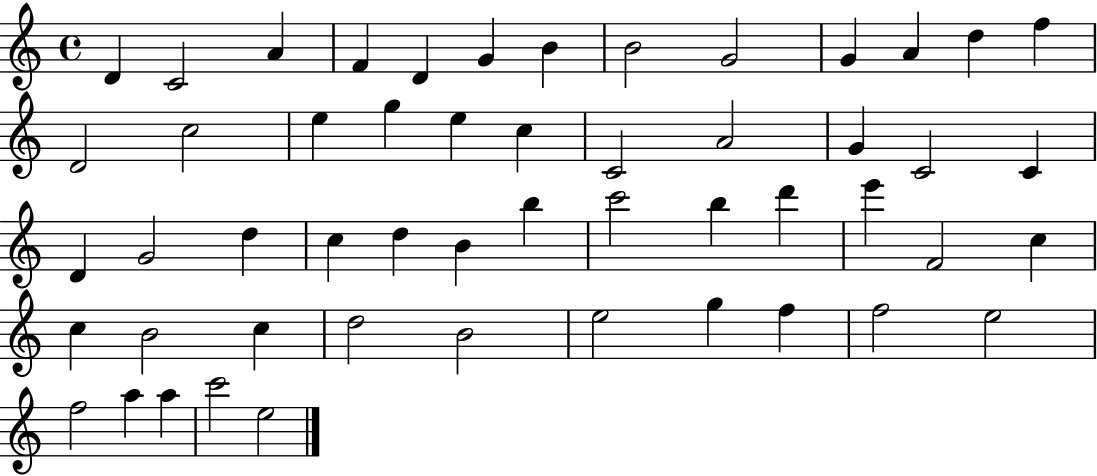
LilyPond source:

{
  \clef treble
  \time 4/4
  \defaultTimeSignature
  \key c \major
  d'4 c'2 a'4 | f'4 d'4 g'4 b'4 | b'2 g'2 | g'4 a'4 d''4 f''4 | \break d'2 c''2 | e''4 g''4 e''4 c''4 | c'2 a'2 | g'4 c'2 c'4 | \break d'4 g'2 d''4 | c''4 d''4 b'4 b''4 | c'''2 b''4 d'''4 | e'''4 f'2 c''4 | \break c''4 b'2 c''4 | d''2 b'2 | e''2 g''4 f''4 | f''2 e''2 | \break f''2 a''4 a''4 | c'''2 e''2 | \bar "|."
}